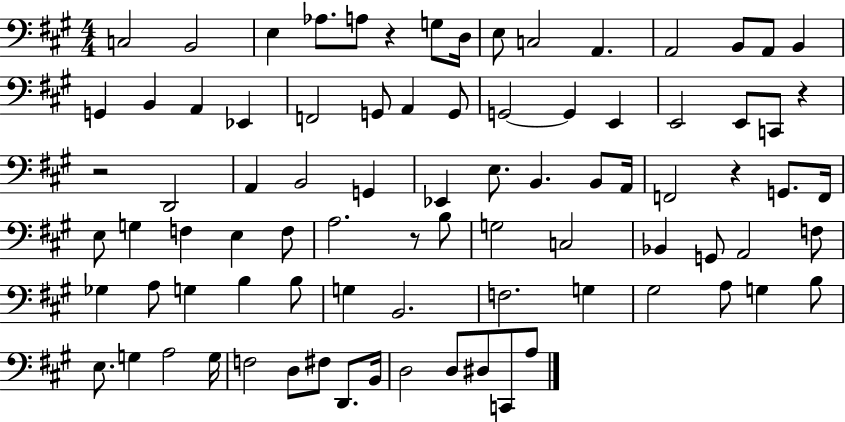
X:1
T:
M:4/4
L:1/8
K:A clef=bass
=C,4 B,,4 | E,2 _A,3/2 =A, z2 =G, D,/2 | E, =C,4 A,,3 | A,,4 B,, A,, B,,2 |
=G,,2 B,,2 A,,2 _E,,2 | =F,,4 =G,, A,,2 =G,, | =G,,4- =G,,2 E,,2 | E,,4 E,, =C,, z2 |
z4 D,,4 | A,,2 B,,4 =G,,2 | _E,,2 =E,3/2 B,,3 B,, A,,/2 | =F,,4 z2 =G,,3/2 =F,,/2 |
E, =G,2 =F,2 E,2 =F, | A,6 z B, | =G,4 =C,4 | _B,,2 =G,, A,,4 =F, |
_G,2 A, =G,2 B,2 B, | =G,2 B,,6 | =F,6 =G,2 | G,4 A, =G,2 B, |
E,3/2 =G,2 A,4 =G,/2 | =F,4 D, ^F, D,,3/2 B,,/2 | D,4 D, ^D, =C,, A, |]